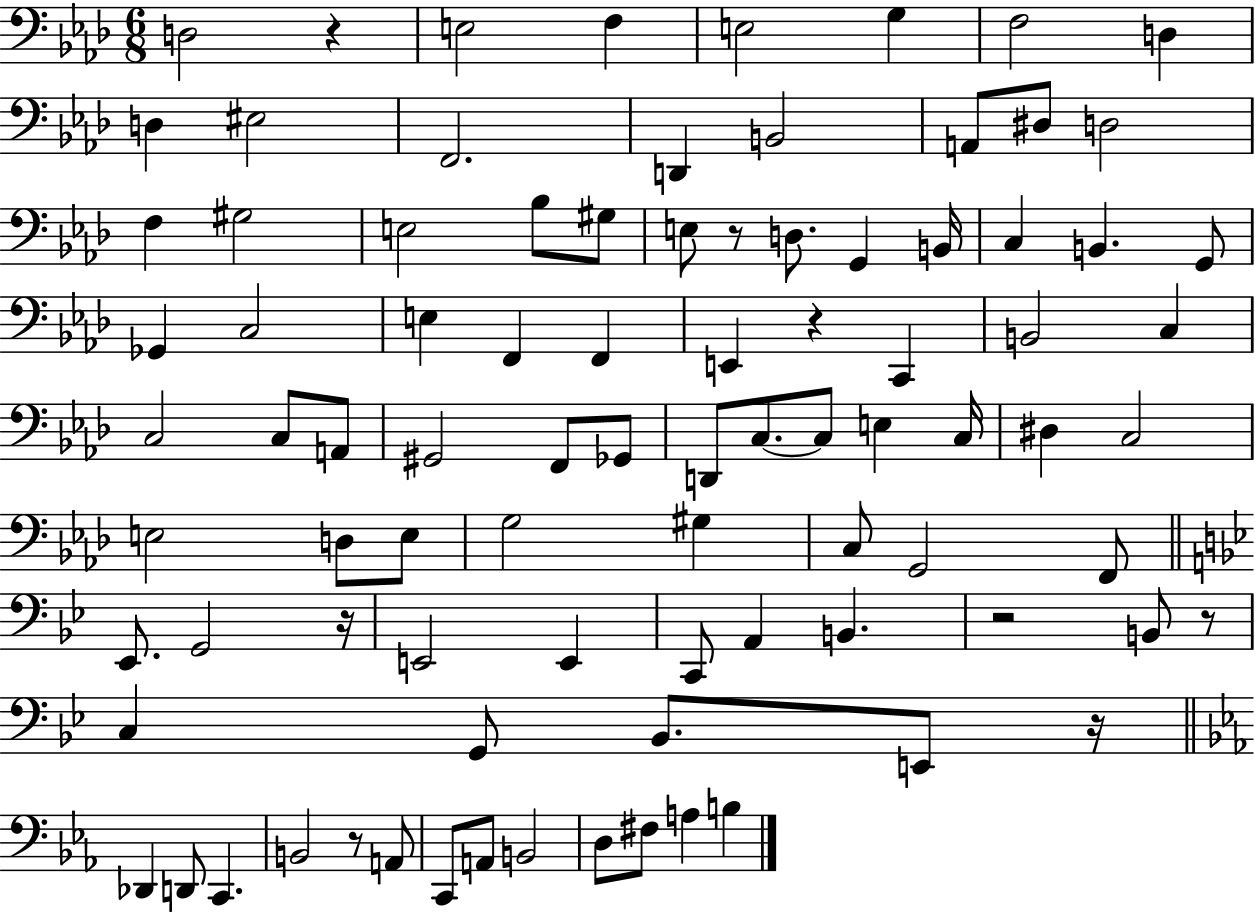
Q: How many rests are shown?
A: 8